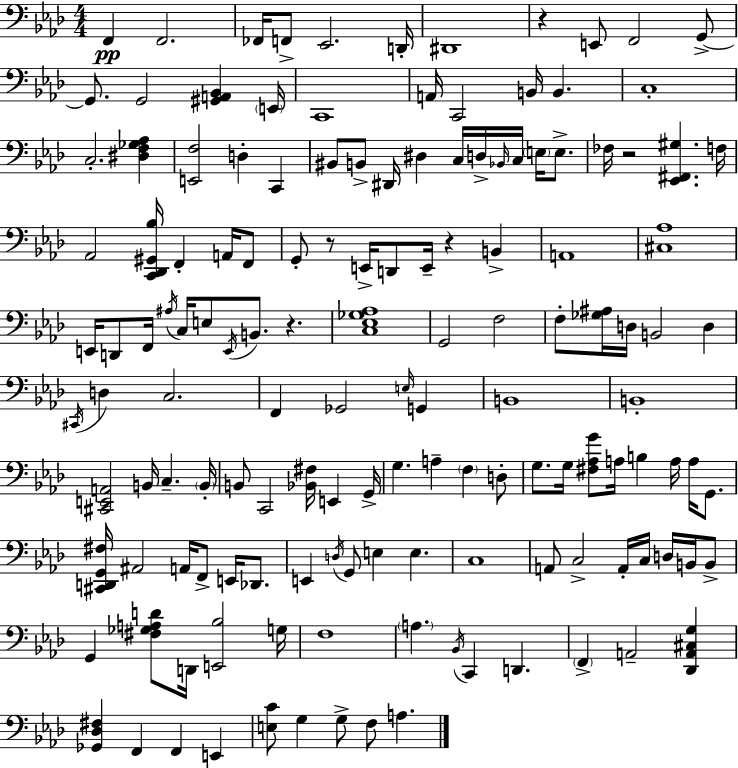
{
  \clef bass
  \numericTimeSignature
  \time 4/4
  \key f \minor
  f,4\pp f,2. | fes,16 f,8-> ees,2. d,16-. | dis,1 | r4 e,8 f,2 g,8->~ | \break g,8. g,2 <gis, a, bes,>4 \parenthesize e,16 | c,1 | a,16 c,2 b,16 b,4. | c1-. | \break c2.-. <dis f ges aes>4 | <e, f>2 d4-. c,4 | bis,8 b,8-> dis,16 dis4 c16 d16-> \grace { bes,16 } c16 \parenthesize e16 e8.-> | fes16 r2 <ees, fis, gis>4. f16 | \break aes,2 <c, des, gis, bes>16 f,4-. a,16 f,8 | g,8-. r8 e,16-> d,8 e,16-- r4 b,4-> | a,1 | <cis aes>1 | \break e,16 d,8 f,16 \acciaccatura { ais16 } c16 e8 \acciaccatura { e,16 } b,8. r4. | <c ees ges aes>1 | g,2 f2 | f8-. <ges ais>16 d16 b,2 d4 | \break \acciaccatura { cis,16 } d4 c2. | f,4 ges,2 \grace { e16 } g,4 | b,1 | b,1-. | \break <cis, e, a,>2 b,16 c4.-- \parenthesize b,16-. | b,8 c,2 <bes, fis>16 e,4 g,16-> | g4. a4-- \parenthesize f4 d8-. | g8. g16 <fis aes g'>8 a16 b4 a16 a16 g,8. | \break <cis, d, g, fis>16 ais,2 a,16 f,8-> e,16 des,8. | e,4 \acciaccatura { d16 } g,8 e4 e4. | c1 | a,8 c2-> a,16-. c16 d16 b,16 b,8-> | \break g,4 <fis ges a d'>8 d,16 <e, bes>2 g16 | f1 | \parenthesize a4. \acciaccatura { bes,16 } c,4 d,4. | \parenthesize f,4-> a,2-- <des, a, cis g>4 | \break <ges, des fis>4 f,4 f,4 e,4 | <e c'>8 g4 g8-> f8 a4. | \bar "|."
}